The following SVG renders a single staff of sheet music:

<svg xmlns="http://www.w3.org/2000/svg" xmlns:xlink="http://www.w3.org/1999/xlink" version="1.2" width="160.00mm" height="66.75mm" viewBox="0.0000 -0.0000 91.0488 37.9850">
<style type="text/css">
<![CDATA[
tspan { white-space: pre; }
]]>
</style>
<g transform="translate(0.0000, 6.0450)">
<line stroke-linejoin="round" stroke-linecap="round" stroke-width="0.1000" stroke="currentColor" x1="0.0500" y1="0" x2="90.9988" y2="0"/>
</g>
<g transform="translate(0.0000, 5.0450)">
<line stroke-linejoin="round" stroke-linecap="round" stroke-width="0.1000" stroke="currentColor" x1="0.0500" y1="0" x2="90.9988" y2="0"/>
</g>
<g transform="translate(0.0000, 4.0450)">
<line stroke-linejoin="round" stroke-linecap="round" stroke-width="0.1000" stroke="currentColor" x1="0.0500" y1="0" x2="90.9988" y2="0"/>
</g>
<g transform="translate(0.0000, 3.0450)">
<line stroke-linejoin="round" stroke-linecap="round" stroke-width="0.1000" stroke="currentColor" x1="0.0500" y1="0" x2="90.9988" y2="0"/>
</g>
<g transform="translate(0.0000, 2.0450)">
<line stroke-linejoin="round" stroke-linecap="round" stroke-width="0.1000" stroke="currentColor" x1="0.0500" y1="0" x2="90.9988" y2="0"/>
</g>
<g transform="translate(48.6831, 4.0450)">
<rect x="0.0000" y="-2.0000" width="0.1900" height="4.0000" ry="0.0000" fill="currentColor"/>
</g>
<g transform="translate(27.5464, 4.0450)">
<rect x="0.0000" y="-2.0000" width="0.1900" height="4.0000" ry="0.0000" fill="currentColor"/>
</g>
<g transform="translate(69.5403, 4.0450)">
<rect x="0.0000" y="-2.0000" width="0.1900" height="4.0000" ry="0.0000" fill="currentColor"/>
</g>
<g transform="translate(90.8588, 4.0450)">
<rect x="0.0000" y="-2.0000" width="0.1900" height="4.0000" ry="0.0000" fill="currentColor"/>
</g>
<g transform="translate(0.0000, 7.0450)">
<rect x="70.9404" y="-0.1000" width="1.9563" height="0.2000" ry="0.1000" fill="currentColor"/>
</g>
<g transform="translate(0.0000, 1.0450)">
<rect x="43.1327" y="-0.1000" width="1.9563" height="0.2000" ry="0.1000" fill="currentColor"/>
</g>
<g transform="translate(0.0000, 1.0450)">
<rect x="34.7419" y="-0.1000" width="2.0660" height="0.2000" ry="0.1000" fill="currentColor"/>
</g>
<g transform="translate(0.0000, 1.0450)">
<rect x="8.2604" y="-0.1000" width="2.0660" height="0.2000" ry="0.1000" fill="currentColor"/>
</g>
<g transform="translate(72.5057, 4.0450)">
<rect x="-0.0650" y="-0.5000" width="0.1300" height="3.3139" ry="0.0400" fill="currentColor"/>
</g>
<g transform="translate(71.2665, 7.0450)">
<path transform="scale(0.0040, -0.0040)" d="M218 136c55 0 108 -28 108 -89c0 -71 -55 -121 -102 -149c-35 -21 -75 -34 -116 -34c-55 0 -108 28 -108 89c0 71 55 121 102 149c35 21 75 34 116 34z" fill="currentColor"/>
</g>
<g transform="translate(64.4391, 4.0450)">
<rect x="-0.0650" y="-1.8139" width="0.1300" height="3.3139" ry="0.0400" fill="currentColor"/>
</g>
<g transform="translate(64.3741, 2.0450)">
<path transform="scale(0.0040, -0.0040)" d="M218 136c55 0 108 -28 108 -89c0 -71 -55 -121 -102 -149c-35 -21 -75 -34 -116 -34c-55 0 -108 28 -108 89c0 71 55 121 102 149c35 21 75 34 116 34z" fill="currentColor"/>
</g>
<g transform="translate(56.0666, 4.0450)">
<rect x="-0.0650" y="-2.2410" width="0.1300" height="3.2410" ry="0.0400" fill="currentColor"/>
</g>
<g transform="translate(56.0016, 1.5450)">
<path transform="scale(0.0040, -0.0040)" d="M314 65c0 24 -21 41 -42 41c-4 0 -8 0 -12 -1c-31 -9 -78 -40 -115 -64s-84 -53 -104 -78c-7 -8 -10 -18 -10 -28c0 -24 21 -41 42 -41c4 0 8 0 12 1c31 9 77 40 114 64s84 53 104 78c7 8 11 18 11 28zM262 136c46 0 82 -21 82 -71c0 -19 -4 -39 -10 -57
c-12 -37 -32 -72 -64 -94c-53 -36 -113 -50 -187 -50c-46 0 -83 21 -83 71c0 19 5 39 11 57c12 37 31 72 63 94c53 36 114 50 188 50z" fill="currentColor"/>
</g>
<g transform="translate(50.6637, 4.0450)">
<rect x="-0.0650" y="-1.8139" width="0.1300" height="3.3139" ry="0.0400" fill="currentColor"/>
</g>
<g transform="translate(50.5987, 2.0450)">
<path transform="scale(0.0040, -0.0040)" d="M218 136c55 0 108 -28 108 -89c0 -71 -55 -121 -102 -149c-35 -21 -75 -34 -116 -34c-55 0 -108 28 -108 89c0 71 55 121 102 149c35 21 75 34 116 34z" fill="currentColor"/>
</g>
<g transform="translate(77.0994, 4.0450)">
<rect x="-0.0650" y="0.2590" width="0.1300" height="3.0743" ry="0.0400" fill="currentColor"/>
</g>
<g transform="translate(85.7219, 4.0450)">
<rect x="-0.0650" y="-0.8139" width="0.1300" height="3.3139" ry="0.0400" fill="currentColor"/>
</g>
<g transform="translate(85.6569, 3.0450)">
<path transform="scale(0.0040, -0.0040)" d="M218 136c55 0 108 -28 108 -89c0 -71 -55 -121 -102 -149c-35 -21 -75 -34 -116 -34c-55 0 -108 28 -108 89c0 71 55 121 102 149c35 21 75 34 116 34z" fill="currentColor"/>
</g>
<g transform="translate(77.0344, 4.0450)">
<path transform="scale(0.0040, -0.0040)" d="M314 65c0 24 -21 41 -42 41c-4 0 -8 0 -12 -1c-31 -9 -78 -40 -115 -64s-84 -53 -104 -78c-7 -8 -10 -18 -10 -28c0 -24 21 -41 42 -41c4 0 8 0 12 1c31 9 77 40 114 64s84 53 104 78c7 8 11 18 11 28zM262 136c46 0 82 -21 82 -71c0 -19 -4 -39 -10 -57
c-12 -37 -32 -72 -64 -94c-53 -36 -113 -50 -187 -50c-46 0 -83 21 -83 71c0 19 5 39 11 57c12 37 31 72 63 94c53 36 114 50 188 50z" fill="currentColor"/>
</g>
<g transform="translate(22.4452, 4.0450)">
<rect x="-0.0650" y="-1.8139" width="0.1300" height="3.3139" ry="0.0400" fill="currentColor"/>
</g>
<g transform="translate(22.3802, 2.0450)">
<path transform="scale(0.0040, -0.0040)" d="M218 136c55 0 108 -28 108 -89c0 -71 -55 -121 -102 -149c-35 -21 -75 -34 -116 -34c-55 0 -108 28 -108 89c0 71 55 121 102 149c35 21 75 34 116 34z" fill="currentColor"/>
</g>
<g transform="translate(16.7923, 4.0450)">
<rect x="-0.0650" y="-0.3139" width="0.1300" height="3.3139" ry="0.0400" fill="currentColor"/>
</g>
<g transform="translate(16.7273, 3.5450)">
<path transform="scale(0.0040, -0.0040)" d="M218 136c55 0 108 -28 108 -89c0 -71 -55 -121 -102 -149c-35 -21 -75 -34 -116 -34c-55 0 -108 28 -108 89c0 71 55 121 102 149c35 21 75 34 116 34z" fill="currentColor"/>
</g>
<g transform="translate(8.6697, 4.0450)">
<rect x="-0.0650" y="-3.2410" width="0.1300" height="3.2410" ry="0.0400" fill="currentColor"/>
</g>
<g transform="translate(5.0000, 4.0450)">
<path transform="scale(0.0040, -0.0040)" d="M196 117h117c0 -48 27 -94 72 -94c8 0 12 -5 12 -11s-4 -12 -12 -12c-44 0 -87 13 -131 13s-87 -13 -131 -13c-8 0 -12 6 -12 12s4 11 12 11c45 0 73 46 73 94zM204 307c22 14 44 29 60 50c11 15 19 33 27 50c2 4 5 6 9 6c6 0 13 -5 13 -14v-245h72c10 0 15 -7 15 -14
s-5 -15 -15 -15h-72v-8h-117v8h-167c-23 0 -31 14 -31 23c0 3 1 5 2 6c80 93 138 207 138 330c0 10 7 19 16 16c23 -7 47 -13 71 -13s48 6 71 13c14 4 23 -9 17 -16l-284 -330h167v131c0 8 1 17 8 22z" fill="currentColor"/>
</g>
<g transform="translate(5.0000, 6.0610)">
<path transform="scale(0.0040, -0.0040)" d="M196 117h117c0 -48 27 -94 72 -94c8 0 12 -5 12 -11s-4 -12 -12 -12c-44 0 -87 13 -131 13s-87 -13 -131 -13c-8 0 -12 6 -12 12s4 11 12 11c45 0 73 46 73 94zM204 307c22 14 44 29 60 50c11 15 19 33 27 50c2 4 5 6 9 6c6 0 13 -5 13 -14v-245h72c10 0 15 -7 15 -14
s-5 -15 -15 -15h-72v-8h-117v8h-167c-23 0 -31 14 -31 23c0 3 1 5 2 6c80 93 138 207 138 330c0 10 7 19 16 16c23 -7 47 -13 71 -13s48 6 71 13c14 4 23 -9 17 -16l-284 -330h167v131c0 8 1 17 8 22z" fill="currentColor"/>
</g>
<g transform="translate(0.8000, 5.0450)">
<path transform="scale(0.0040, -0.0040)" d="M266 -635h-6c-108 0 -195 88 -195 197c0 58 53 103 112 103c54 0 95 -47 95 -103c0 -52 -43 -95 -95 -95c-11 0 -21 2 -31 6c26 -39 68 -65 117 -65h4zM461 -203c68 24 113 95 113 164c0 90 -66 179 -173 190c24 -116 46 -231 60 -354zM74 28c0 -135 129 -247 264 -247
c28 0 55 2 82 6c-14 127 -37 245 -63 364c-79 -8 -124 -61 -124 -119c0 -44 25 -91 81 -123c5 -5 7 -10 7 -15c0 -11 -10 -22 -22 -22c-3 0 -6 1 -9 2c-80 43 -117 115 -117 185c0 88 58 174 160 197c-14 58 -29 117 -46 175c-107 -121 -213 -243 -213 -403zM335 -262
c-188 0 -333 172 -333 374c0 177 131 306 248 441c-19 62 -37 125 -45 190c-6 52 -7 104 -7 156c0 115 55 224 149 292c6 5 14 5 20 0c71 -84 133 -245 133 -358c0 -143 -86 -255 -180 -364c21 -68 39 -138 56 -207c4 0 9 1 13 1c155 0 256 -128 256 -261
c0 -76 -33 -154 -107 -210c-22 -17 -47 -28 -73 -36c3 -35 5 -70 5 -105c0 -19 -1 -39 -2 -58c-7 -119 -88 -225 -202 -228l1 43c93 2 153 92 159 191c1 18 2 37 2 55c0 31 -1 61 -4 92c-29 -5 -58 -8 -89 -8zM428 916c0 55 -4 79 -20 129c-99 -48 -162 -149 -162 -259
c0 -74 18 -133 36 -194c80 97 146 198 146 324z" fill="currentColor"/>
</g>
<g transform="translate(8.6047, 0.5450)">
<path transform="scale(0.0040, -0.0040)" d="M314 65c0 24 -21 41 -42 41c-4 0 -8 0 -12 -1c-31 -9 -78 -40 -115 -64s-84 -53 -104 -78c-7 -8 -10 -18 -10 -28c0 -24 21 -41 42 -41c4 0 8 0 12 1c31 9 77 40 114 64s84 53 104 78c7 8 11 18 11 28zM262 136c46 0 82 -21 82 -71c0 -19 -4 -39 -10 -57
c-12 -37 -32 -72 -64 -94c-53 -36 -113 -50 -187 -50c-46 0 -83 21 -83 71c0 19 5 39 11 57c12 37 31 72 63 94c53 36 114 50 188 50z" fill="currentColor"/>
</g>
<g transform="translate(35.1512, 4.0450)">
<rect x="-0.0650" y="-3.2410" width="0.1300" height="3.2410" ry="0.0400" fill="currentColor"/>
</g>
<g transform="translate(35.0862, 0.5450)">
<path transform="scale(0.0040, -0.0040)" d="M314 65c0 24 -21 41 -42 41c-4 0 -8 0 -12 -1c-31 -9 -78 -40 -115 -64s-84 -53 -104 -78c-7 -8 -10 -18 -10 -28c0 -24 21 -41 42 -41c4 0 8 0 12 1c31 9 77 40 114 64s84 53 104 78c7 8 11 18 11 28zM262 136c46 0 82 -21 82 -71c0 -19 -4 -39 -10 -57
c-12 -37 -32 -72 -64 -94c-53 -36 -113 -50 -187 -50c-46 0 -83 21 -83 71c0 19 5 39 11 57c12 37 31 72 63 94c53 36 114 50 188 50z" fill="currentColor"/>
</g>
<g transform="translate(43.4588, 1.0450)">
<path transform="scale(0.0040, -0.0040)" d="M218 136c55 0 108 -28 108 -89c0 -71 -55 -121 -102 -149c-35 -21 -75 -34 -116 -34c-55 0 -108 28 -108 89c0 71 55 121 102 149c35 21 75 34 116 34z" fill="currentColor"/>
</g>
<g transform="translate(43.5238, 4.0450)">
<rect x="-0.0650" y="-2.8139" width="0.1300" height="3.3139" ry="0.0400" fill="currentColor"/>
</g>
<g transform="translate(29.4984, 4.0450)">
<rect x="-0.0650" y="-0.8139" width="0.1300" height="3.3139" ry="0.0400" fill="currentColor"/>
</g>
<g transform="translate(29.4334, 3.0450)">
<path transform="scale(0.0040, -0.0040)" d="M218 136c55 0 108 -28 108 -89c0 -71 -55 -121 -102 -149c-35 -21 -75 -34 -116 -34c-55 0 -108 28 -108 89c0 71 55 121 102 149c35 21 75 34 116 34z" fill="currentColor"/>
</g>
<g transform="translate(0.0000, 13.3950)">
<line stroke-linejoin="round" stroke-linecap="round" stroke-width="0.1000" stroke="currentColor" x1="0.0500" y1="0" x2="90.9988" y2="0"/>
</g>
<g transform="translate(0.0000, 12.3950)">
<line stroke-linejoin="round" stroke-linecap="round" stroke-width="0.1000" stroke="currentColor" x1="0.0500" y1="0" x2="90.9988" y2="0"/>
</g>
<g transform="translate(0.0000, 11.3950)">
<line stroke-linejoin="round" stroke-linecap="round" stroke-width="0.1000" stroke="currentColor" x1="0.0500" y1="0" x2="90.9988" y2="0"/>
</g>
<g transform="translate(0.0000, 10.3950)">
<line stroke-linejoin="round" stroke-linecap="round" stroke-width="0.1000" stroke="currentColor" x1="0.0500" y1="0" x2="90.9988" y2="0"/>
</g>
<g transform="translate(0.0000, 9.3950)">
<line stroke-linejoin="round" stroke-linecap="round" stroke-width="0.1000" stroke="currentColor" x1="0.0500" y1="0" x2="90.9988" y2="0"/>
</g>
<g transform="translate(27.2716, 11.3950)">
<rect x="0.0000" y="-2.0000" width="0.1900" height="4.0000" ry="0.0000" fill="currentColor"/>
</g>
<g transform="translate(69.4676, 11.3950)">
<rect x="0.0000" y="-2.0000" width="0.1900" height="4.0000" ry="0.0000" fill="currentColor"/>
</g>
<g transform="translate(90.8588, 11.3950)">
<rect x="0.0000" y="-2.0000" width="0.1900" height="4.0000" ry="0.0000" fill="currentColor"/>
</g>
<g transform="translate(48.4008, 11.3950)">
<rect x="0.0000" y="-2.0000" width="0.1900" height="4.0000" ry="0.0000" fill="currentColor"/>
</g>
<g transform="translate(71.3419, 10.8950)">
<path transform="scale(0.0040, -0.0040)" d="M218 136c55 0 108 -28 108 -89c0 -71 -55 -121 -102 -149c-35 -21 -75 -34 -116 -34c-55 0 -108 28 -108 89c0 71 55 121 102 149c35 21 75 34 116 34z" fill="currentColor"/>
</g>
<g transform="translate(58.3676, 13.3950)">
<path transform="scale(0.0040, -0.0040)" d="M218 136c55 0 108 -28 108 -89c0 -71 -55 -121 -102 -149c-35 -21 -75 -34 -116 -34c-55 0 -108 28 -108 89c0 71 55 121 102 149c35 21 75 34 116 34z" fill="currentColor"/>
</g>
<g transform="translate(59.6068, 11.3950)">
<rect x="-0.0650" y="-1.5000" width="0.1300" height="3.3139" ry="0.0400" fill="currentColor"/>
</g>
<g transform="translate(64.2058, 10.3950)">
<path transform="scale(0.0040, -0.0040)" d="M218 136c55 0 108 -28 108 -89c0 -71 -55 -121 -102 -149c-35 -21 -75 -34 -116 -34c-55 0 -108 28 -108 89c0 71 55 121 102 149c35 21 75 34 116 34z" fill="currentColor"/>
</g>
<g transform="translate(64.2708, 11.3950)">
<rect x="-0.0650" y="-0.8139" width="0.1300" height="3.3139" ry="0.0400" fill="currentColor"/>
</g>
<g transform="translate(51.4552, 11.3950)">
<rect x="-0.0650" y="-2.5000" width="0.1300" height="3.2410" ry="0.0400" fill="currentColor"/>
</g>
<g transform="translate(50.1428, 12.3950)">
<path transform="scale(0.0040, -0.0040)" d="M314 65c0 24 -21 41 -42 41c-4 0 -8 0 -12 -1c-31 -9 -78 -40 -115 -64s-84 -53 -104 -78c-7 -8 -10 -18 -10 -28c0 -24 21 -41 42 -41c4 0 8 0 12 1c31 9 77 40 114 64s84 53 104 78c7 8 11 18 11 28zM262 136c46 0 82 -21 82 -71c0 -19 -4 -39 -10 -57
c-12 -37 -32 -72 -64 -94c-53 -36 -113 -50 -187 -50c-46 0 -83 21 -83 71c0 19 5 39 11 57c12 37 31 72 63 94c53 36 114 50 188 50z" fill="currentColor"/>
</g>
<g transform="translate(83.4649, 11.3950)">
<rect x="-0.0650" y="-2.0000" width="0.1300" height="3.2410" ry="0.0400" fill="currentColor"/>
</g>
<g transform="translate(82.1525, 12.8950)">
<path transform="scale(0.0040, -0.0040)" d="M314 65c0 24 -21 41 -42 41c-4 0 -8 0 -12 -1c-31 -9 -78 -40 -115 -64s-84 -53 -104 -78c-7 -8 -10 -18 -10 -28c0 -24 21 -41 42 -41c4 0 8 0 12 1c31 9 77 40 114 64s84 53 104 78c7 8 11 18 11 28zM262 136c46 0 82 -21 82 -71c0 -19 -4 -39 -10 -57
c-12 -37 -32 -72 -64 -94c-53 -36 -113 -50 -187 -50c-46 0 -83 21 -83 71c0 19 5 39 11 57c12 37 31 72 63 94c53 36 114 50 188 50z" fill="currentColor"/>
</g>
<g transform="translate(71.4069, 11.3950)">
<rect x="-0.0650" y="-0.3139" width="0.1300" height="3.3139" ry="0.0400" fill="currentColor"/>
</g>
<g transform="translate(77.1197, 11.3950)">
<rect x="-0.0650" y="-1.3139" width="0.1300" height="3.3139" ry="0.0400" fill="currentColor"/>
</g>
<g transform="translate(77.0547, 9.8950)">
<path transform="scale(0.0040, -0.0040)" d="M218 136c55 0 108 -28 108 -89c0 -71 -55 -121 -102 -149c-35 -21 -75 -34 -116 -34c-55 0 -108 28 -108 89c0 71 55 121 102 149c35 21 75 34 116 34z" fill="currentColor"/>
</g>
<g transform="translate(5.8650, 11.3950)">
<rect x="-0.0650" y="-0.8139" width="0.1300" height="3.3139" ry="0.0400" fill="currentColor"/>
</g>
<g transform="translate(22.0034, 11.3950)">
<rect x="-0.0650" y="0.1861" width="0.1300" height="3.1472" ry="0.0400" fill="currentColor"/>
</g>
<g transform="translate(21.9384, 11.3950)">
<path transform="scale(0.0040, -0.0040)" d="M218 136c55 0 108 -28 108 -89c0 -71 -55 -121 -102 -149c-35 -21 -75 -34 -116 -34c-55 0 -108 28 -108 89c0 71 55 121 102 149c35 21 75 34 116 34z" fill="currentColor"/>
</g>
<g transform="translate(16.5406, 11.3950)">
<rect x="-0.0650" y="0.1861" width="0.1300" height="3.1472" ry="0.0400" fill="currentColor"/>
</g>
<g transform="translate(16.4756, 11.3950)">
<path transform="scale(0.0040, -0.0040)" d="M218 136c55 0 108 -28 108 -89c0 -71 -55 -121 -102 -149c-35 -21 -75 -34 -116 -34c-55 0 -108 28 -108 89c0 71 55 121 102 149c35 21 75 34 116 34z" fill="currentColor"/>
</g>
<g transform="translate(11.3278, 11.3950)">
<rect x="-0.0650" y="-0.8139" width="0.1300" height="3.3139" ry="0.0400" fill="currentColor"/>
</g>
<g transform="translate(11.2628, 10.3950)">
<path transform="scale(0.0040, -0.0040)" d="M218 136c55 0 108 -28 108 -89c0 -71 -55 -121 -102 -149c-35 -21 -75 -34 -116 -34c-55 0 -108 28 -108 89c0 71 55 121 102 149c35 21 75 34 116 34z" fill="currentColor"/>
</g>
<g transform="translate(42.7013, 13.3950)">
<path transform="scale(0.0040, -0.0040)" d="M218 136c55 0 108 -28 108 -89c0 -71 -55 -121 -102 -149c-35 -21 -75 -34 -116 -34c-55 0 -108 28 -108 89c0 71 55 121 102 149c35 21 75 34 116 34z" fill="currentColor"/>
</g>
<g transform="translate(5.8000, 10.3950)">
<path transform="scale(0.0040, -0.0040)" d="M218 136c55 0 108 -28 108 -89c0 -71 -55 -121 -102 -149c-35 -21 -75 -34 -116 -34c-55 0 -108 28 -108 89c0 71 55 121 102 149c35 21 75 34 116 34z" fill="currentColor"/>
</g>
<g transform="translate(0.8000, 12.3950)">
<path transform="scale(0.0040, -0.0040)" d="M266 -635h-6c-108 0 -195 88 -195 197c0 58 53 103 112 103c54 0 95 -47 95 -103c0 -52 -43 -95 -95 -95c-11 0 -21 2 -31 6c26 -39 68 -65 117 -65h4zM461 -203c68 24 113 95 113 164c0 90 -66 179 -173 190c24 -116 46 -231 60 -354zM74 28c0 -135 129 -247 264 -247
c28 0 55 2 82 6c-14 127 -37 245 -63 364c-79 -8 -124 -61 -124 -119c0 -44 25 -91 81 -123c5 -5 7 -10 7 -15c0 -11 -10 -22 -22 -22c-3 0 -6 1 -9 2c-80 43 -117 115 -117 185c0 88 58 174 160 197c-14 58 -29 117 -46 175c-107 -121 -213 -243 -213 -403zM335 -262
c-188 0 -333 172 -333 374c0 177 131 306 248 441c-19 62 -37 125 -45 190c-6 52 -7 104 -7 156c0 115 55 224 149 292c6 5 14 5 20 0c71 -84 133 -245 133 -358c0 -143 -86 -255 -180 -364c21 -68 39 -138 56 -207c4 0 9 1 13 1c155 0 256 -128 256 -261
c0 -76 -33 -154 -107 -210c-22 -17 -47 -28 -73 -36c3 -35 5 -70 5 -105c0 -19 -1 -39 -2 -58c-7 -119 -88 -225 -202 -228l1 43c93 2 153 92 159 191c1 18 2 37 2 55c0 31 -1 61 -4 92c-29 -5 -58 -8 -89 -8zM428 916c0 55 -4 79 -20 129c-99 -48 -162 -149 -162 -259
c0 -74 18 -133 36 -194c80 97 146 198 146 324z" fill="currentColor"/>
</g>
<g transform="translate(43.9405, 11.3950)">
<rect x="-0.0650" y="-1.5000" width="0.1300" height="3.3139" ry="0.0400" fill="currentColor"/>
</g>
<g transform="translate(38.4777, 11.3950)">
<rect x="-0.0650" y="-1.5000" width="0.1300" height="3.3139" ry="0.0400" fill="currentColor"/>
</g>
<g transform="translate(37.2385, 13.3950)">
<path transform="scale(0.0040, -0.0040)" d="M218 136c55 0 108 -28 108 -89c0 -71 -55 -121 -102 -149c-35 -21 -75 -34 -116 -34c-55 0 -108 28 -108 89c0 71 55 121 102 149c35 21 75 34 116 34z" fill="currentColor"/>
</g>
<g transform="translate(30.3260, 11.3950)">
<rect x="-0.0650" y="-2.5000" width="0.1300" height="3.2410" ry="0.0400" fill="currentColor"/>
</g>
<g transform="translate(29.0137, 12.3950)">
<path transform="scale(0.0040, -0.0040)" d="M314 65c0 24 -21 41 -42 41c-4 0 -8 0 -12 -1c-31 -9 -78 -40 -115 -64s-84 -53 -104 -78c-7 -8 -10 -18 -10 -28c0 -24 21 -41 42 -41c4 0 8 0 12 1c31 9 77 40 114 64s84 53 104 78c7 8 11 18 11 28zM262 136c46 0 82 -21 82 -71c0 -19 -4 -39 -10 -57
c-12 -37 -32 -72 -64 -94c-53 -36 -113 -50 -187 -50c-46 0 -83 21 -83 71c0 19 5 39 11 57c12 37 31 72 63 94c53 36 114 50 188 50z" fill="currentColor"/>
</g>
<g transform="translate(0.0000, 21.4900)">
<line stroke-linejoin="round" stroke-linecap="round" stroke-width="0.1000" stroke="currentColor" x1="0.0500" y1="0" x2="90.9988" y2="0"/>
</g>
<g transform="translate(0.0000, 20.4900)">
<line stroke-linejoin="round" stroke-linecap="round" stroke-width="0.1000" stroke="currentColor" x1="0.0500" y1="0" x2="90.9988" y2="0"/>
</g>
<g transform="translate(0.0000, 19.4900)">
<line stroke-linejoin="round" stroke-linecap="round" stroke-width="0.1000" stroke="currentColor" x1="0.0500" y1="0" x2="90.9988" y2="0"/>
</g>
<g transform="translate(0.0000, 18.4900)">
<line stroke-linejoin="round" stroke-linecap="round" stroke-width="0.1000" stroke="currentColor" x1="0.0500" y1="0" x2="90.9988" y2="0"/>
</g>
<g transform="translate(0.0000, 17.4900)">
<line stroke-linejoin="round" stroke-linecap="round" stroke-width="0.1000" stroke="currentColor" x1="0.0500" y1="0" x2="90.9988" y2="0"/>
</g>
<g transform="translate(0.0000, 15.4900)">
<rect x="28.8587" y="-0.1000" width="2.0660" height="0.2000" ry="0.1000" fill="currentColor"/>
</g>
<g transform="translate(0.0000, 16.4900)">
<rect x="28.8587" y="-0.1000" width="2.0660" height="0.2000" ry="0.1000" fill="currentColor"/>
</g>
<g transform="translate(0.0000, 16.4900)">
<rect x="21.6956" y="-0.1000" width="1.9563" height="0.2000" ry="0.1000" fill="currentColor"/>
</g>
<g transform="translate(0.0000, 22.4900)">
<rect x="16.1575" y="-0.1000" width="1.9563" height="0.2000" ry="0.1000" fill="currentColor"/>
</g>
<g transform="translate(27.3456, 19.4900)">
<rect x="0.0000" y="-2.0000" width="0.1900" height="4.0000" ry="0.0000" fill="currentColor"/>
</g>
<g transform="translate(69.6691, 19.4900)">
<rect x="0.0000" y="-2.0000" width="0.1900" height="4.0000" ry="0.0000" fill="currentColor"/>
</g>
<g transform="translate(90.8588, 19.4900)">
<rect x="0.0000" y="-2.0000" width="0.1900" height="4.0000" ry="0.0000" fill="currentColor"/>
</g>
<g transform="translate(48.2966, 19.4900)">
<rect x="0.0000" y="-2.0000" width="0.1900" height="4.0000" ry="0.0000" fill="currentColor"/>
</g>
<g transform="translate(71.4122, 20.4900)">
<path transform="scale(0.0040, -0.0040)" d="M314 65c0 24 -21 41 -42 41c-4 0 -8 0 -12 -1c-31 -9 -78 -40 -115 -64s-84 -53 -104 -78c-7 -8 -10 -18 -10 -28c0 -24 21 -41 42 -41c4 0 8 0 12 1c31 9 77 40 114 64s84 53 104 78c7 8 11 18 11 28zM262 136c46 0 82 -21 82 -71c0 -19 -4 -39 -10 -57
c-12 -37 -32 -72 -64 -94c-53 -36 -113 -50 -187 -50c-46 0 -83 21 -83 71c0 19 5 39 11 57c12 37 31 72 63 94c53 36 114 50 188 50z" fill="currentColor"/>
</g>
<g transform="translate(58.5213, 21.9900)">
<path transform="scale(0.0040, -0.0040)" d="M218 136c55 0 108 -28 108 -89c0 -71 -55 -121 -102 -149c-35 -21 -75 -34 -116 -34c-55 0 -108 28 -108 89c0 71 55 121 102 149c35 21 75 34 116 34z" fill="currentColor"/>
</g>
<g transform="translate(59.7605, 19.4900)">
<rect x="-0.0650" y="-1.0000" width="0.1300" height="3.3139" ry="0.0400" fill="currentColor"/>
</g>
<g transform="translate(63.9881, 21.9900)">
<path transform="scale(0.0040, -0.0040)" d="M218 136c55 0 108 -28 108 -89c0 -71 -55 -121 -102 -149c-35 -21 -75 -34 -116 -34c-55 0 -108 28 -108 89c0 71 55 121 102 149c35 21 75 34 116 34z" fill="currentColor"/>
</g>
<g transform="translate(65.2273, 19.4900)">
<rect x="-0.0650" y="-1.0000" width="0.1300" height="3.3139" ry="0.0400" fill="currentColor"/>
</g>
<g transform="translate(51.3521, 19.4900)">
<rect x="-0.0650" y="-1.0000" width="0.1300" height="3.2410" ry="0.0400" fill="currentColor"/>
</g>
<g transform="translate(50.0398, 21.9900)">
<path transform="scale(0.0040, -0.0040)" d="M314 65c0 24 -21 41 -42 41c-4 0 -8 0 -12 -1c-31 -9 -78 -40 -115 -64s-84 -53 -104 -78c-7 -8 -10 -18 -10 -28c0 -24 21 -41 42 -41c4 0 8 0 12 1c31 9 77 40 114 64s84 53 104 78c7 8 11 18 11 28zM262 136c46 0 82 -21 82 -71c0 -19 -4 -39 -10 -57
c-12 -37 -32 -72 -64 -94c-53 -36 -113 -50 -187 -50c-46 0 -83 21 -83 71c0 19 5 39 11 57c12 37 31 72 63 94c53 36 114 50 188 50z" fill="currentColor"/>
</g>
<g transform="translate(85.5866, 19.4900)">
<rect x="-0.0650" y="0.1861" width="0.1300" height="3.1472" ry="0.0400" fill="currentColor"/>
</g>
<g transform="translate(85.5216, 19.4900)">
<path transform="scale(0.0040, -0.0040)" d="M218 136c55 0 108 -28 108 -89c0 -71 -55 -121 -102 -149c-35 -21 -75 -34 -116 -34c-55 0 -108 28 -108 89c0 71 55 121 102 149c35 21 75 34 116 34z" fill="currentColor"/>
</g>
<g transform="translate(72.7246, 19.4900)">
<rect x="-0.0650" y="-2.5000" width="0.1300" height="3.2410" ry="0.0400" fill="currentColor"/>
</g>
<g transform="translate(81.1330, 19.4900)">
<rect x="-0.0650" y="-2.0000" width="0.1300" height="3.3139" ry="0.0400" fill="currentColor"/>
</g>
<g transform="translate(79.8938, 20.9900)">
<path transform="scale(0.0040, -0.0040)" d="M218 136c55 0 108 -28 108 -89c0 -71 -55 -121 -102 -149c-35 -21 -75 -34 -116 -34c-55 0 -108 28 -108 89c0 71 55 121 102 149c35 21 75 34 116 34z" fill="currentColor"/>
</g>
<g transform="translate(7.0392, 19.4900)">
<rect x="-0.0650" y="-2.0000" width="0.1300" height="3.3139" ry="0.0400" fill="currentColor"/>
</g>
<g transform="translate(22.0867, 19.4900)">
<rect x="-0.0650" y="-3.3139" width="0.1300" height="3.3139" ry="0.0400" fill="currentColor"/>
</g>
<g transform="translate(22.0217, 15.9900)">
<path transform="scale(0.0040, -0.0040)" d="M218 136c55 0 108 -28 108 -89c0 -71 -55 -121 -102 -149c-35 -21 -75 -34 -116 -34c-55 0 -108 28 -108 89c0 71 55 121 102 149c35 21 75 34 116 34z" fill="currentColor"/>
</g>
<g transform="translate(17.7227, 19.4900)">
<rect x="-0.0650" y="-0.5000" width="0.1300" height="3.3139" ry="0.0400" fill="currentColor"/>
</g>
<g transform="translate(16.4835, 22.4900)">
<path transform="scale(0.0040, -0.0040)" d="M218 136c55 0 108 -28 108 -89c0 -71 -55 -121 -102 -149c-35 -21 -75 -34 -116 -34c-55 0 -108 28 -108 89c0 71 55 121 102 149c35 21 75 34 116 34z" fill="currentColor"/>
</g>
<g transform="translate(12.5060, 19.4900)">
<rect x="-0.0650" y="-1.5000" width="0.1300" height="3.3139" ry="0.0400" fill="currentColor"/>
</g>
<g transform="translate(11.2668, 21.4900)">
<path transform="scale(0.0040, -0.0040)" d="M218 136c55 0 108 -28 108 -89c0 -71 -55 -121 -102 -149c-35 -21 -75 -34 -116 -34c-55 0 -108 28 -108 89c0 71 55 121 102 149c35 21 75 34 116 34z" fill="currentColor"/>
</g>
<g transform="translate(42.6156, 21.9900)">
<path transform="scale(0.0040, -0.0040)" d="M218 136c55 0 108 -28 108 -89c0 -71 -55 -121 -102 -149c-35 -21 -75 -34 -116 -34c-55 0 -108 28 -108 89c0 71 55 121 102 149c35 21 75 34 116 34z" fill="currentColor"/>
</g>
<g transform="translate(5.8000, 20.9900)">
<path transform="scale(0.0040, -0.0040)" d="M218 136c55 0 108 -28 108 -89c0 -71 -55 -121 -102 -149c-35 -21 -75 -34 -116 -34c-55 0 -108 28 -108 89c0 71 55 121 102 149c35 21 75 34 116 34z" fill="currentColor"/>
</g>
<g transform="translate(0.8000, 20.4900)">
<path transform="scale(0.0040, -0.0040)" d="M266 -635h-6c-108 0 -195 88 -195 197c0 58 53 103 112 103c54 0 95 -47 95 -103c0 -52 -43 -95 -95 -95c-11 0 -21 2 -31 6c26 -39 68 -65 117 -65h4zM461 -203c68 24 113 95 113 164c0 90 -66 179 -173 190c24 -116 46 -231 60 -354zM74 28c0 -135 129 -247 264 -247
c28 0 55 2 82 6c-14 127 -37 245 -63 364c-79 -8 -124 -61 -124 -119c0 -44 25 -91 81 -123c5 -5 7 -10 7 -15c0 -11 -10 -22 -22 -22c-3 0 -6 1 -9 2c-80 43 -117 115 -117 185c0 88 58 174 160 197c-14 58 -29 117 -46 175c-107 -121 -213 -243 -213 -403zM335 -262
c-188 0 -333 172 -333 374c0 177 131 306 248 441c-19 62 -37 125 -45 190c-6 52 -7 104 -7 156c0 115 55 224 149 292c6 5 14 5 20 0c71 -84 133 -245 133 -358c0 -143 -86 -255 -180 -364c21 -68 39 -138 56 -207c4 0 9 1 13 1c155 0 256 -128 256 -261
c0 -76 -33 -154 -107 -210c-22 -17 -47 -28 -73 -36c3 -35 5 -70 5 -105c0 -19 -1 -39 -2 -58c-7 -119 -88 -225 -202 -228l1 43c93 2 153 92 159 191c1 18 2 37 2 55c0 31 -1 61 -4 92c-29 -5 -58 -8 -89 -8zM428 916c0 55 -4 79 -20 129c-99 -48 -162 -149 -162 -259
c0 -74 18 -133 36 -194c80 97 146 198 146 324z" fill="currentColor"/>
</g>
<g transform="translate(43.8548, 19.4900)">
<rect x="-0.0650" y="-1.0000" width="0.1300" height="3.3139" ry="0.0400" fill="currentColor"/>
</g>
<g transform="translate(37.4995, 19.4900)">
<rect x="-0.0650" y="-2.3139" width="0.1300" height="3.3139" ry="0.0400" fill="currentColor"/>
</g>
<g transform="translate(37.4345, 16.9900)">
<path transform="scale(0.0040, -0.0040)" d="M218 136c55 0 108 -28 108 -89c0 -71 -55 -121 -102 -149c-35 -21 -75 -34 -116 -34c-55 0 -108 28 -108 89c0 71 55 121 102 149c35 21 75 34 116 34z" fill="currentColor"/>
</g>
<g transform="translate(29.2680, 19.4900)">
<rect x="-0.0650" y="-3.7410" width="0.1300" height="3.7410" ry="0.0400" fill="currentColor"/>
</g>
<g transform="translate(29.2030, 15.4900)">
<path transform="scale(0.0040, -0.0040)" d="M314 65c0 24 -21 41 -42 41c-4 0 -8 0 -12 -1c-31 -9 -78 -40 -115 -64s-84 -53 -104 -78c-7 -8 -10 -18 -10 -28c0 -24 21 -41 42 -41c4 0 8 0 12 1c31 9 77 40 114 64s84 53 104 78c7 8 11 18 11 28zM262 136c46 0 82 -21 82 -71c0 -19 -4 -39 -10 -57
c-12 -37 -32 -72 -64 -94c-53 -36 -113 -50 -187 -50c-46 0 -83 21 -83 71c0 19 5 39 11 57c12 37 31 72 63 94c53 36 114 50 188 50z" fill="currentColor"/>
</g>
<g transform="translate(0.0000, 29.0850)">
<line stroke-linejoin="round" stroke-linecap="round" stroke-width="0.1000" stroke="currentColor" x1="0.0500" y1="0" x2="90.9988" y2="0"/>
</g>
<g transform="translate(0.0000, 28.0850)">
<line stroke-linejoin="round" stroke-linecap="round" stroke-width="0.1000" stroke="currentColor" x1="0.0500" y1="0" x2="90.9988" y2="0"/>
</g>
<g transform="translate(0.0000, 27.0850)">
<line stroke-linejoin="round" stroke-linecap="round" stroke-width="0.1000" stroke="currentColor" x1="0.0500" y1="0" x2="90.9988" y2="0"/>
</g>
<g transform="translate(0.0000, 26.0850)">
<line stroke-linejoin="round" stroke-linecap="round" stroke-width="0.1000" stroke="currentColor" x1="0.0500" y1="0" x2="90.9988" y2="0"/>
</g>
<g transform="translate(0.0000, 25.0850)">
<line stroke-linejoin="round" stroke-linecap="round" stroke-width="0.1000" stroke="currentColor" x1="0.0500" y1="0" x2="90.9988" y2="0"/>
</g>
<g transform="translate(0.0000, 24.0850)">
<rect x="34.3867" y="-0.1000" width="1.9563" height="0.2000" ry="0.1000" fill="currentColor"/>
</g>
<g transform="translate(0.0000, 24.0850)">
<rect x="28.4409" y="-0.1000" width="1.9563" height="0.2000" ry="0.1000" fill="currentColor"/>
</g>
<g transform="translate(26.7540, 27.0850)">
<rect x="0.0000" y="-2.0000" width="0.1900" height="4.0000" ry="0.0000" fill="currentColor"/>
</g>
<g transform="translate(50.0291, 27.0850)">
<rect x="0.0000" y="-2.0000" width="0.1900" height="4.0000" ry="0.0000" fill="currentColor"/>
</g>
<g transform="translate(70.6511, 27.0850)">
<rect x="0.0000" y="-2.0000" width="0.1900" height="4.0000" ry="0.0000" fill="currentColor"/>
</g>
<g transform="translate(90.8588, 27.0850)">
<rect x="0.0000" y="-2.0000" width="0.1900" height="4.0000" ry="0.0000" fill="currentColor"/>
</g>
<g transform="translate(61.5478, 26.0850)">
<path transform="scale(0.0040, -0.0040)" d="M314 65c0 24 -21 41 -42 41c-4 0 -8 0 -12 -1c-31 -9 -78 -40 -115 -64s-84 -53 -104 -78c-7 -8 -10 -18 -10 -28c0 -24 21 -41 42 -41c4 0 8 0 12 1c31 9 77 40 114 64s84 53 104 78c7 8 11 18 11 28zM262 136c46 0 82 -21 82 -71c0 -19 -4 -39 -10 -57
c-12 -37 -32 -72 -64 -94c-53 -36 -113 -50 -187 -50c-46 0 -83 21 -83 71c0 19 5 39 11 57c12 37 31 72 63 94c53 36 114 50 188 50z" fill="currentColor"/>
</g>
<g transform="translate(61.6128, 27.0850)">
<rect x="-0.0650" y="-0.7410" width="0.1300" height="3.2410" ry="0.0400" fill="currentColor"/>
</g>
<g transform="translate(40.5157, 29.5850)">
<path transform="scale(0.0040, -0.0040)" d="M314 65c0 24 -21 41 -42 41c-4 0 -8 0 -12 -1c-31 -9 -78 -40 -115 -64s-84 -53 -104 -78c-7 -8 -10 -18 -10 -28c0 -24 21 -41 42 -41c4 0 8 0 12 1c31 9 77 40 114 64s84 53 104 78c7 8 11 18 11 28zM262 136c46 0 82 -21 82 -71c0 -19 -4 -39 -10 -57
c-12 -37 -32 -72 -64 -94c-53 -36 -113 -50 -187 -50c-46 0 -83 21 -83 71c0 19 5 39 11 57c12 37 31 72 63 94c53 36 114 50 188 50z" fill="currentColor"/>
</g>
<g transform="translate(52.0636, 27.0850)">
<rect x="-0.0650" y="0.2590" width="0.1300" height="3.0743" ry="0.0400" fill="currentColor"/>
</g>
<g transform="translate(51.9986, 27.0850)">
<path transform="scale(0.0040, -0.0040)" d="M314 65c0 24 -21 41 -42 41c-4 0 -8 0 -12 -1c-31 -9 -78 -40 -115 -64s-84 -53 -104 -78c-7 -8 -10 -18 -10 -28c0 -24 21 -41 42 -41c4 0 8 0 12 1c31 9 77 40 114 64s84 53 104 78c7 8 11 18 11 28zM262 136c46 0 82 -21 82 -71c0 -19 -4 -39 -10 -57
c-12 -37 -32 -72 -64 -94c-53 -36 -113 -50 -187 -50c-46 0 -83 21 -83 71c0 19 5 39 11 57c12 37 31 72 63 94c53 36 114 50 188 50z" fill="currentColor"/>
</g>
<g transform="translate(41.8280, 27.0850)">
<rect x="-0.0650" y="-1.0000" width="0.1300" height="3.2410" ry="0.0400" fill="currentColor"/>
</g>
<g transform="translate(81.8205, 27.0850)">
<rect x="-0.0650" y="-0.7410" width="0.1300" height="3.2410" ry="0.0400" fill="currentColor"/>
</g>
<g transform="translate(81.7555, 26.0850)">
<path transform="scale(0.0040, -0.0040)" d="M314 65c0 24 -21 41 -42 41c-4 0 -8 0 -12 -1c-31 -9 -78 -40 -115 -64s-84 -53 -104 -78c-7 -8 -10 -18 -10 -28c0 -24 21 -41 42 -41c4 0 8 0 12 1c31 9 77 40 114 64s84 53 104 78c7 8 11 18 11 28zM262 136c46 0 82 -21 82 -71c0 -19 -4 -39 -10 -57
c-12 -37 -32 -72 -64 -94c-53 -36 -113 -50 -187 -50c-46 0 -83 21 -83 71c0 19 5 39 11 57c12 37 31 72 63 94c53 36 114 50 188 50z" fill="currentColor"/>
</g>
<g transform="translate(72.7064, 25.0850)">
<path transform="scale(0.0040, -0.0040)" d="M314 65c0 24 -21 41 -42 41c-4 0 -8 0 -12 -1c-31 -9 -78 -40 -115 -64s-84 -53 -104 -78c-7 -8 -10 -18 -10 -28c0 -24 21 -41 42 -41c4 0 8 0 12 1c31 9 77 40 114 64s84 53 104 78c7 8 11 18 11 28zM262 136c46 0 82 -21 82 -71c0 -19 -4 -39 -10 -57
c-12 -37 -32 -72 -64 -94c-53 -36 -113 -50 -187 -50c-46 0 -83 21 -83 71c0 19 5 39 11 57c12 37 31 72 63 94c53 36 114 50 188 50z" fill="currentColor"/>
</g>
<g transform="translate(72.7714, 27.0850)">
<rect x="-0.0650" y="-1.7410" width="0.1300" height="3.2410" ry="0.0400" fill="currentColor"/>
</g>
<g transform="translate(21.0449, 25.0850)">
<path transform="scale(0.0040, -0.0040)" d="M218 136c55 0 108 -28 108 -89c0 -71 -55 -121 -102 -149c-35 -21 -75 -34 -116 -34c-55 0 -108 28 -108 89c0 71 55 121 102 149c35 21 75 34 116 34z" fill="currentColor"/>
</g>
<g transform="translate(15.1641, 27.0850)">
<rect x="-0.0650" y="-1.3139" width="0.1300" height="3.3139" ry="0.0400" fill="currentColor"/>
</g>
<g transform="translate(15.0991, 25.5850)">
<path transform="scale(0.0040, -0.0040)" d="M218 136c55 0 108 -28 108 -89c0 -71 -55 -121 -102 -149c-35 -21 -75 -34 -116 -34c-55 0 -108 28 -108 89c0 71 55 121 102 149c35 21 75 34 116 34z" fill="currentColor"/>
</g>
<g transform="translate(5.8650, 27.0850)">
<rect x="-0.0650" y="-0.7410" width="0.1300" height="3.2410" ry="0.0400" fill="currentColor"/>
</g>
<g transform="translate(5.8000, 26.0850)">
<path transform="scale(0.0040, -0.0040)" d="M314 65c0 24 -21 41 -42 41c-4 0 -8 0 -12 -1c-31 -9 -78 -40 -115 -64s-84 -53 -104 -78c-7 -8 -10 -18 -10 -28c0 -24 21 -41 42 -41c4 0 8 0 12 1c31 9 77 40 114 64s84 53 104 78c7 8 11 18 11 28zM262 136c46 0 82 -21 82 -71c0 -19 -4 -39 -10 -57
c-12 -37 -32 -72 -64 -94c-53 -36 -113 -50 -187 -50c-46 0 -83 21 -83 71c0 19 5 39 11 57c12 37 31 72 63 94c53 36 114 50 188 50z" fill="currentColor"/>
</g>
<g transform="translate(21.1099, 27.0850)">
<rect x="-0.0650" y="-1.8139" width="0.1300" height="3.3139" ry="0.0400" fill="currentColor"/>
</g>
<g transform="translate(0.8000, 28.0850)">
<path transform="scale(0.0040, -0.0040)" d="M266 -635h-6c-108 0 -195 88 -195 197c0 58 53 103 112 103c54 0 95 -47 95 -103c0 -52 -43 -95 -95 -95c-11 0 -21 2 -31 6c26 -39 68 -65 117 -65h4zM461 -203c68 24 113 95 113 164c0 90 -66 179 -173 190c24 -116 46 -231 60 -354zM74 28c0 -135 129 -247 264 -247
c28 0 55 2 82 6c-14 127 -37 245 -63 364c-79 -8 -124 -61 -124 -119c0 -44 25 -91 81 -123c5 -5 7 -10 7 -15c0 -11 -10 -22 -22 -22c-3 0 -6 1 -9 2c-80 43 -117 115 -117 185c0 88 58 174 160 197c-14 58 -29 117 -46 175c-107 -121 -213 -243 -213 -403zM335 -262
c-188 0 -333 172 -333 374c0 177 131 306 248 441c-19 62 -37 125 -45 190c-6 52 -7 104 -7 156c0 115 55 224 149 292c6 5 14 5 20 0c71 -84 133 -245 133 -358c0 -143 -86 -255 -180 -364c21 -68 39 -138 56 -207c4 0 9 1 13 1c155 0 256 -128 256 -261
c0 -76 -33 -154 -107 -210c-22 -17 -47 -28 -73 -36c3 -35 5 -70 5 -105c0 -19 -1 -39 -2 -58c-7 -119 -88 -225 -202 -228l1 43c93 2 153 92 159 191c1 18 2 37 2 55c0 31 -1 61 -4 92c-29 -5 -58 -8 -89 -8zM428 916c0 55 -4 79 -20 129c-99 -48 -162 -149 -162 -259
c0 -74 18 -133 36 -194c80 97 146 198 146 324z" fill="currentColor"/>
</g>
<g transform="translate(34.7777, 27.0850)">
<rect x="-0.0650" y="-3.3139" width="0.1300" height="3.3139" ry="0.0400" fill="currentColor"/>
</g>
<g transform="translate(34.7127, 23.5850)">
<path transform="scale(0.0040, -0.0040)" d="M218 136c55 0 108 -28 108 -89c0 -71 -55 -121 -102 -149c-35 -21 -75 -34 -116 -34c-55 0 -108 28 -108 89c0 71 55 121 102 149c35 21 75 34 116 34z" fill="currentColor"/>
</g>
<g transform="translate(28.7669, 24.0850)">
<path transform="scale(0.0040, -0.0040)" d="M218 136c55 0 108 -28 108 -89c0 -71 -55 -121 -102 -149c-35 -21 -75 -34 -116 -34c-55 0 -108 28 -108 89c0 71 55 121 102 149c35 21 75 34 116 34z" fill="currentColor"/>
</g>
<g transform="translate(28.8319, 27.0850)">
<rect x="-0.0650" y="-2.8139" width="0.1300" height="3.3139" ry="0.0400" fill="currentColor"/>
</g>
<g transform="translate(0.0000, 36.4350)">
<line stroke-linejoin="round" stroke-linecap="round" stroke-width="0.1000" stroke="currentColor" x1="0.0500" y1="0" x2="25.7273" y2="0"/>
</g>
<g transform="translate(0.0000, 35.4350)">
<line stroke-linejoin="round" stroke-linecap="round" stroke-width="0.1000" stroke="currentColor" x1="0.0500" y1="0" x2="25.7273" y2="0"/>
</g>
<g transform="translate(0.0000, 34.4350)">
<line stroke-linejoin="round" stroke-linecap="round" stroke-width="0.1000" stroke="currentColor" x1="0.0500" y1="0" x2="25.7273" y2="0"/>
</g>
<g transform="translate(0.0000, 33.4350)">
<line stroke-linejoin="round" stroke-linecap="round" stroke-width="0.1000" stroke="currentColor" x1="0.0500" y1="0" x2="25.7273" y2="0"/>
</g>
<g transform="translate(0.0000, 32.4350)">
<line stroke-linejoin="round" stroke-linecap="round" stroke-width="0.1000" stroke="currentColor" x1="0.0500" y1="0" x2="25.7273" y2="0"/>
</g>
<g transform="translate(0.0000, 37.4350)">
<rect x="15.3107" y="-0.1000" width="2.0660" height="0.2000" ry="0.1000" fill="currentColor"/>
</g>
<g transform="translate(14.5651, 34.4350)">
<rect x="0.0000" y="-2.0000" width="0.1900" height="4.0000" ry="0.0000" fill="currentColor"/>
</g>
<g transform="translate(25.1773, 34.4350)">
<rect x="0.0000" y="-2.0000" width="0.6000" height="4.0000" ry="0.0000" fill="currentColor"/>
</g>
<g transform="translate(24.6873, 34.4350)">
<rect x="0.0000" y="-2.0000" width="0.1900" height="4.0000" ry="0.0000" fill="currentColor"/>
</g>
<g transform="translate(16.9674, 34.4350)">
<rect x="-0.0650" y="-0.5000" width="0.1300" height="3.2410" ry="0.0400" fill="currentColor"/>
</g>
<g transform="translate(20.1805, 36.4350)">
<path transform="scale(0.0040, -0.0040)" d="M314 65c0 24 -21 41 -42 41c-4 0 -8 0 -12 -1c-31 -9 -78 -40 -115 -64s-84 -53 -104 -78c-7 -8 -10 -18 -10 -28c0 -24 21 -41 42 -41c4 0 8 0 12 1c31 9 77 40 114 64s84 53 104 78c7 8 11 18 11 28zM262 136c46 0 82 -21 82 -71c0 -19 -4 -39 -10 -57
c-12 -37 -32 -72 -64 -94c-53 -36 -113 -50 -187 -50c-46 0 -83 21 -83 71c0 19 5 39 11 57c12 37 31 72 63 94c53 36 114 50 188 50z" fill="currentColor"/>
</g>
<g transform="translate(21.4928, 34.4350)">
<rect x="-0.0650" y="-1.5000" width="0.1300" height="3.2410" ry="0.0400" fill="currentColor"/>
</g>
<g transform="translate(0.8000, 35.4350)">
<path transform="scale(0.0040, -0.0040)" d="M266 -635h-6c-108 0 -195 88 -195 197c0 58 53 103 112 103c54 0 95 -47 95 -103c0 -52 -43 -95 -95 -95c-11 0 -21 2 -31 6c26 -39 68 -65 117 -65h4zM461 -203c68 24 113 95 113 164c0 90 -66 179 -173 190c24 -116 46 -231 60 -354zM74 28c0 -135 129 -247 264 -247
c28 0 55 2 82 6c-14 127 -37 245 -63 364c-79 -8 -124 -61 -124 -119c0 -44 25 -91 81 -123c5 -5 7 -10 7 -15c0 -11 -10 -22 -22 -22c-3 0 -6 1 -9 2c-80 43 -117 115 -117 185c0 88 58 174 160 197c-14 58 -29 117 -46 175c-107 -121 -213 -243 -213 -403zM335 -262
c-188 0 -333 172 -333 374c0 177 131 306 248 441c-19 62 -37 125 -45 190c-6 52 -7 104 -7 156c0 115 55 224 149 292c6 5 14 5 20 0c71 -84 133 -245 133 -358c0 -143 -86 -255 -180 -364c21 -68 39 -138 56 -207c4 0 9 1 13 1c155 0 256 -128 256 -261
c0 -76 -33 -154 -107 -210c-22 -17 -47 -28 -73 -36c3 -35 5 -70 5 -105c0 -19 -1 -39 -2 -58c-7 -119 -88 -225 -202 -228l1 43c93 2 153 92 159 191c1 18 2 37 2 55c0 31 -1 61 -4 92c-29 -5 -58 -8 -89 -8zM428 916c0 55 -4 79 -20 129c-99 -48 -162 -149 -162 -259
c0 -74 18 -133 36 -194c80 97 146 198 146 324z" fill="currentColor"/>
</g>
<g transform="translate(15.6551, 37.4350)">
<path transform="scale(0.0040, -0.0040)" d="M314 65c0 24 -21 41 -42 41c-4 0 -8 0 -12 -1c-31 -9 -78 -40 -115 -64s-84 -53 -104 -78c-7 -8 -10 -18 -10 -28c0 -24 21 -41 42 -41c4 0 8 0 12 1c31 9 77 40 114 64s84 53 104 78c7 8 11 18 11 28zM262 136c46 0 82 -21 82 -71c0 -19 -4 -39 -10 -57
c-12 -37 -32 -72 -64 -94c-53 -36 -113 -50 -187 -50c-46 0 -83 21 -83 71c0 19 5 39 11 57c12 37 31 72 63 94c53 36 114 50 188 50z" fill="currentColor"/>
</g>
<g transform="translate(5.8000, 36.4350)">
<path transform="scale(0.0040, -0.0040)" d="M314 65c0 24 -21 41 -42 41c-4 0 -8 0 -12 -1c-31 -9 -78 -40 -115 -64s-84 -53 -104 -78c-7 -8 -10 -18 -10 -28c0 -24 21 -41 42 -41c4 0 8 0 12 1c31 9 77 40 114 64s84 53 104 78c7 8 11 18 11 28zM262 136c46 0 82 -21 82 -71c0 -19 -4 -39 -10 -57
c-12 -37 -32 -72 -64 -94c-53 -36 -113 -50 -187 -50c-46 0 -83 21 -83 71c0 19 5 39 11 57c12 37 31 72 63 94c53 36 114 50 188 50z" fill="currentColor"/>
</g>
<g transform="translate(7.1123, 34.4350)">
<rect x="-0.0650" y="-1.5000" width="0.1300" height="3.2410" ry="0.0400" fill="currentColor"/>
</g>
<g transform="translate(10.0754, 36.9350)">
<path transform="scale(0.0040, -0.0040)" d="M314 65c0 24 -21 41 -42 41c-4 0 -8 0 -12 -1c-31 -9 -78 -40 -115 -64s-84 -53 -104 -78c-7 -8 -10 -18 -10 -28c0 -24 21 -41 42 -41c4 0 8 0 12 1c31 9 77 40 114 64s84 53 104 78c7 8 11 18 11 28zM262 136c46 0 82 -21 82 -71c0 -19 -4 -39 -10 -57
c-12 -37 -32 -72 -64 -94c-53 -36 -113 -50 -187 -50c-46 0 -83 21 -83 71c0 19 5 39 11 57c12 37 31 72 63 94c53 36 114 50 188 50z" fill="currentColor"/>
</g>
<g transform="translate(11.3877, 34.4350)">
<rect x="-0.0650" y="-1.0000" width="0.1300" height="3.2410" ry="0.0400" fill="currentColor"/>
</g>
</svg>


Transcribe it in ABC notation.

X:1
T:
M:4/4
L:1/8
K:C
b4 c2 f2 | d2 b4 a2 | f2 g4 f2 | C2 B4 d2 |
d2 d2 B2 B2 | G4 E2 E2 | G4 E2 d2 | c2 e2 F4 |
F2 E2 C2 b2 | c'4 g2 D2 | D4 D2 D2 | G4 F2 B2 |
d4 e2 f2 | a2 b2 D4 | B4 d4 | f4 d4 |
E4 D4 | C4 E4 |]